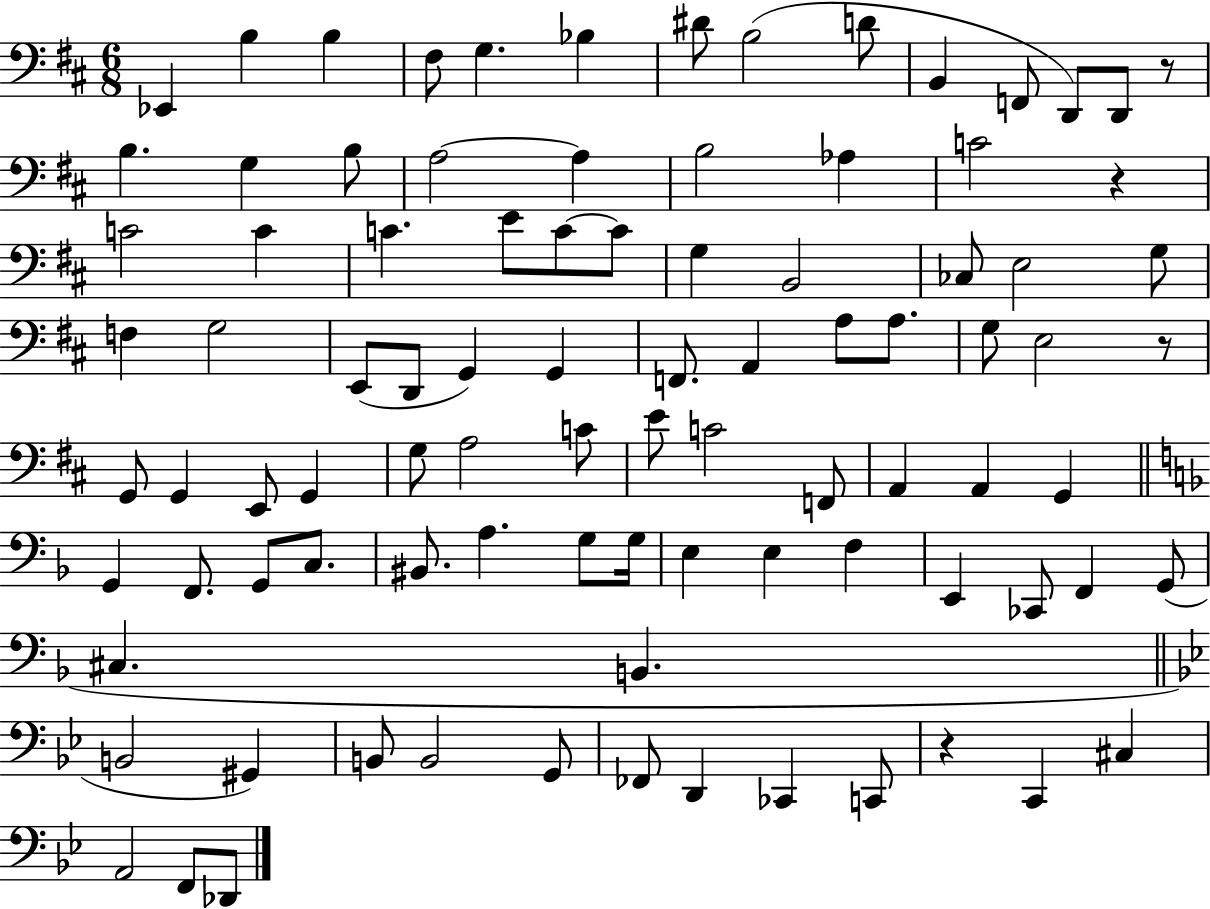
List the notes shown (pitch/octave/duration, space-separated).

Eb2/q B3/q B3/q F#3/e G3/q. Bb3/q D#4/e B3/h D4/e B2/q F2/e D2/e D2/e R/e B3/q. G3/q B3/e A3/h A3/q B3/h Ab3/q C4/h R/q C4/h C4/q C4/q. E4/e C4/e C4/e G3/q B2/h Cb3/e E3/h G3/e F3/q G3/h E2/e D2/e G2/q G2/q F2/e. A2/q A3/e A3/e. G3/e E3/h R/e G2/e G2/q E2/e G2/q G3/e A3/h C4/e E4/e C4/h F2/e A2/q A2/q G2/q G2/q F2/e. G2/e C3/e. B#2/e. A3/q. G3/e G3/s E3/q E3/q F3/q E2/q Cb2/e F2/q G2/e C#3/q. B2/q. B2/h G#2/q B2/e B2/h G2/e Fb2/e D2/q Cb2/q C2/e R/q C2/q C#3/q A2/h F2/e Db2/e